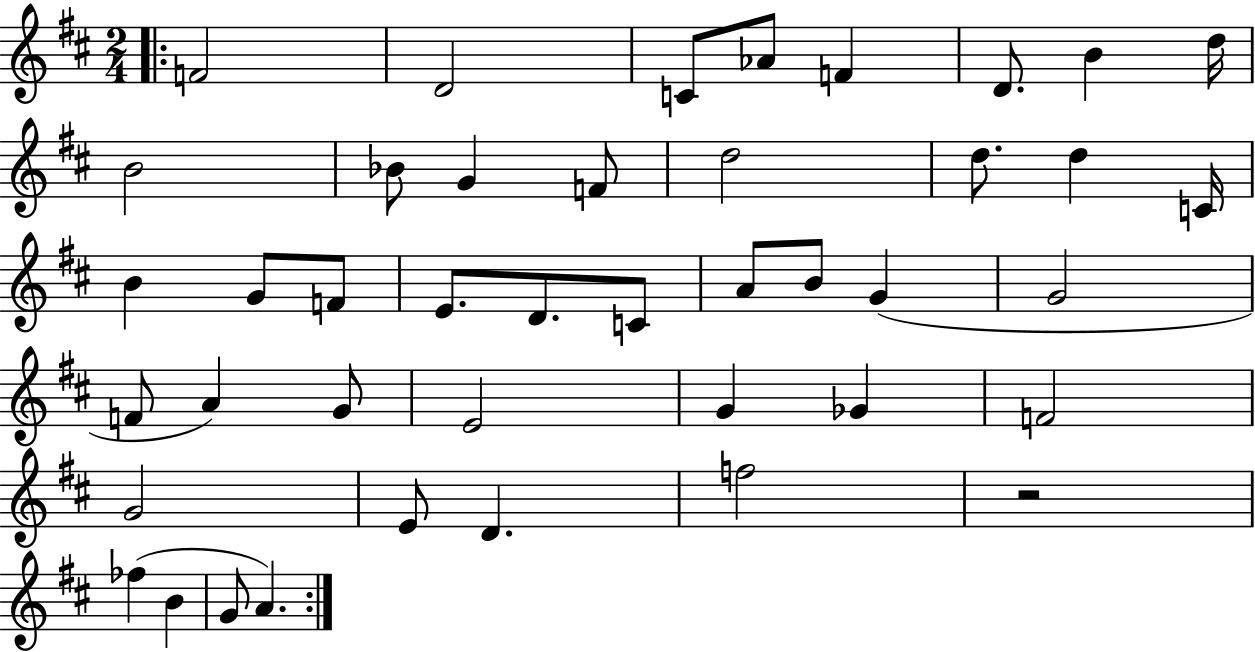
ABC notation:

X:1
T:
M:2/4
L:1/8
K:D
|: =F4 | D4 | =C _A =F2 | D3/2 B2 d/2 |
B4 | _B G2 =F | d4 | d3/2 d2 =C/2 |
B2 G =F | E3/2 D3/2 =C | A B (G2 | G4 |
=F A2) G | E4 | G2 _G2 | =F4 |
G4 | E D3 | =f4 | z4 |
(_f2 B2 | G A3) :|